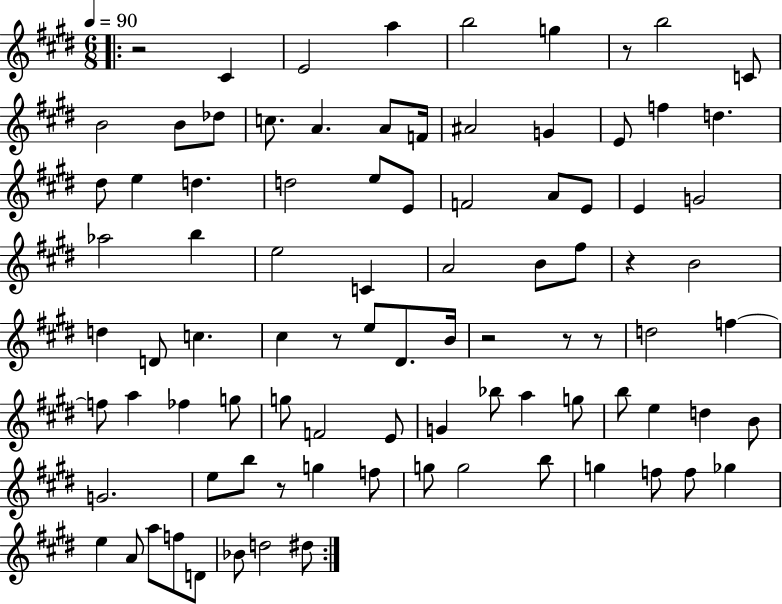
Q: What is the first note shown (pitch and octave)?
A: C#4